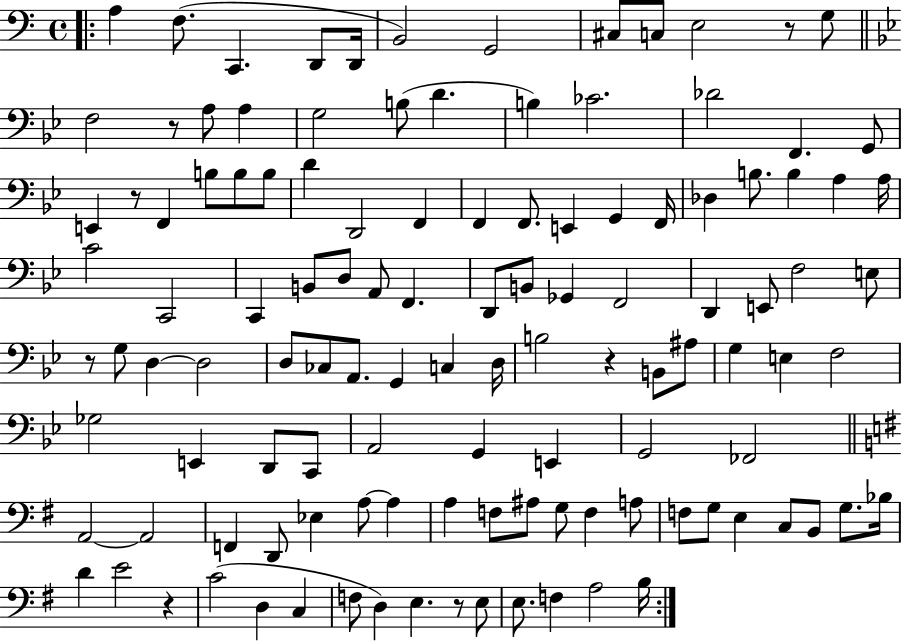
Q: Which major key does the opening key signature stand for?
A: C major